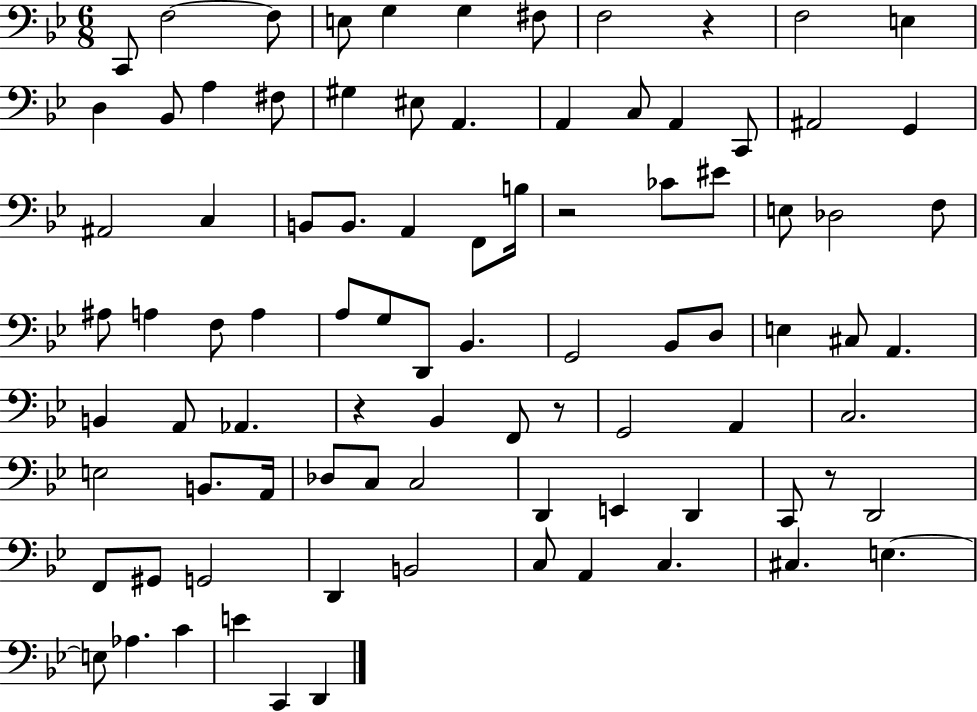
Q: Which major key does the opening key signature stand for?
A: Bb major